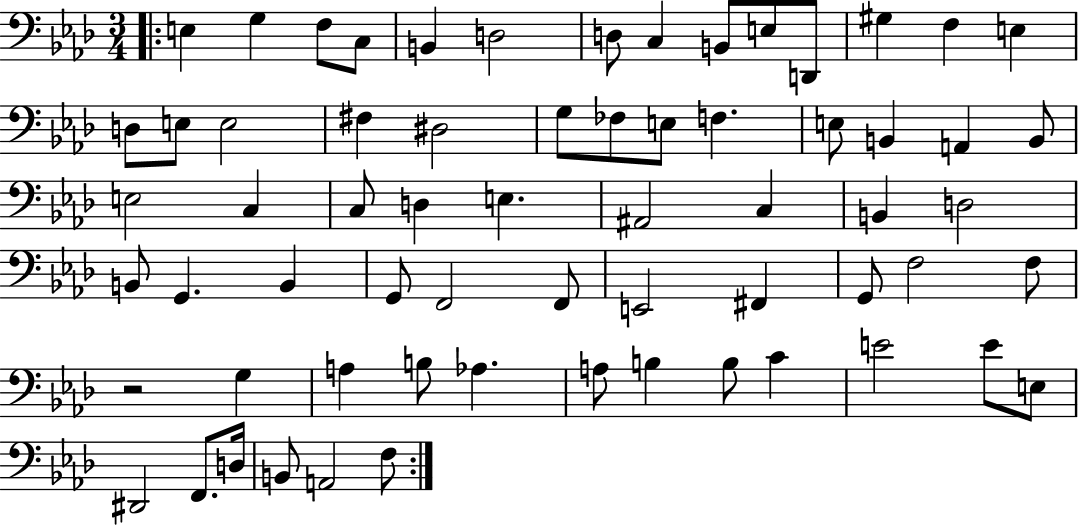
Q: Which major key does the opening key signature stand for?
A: Ab major